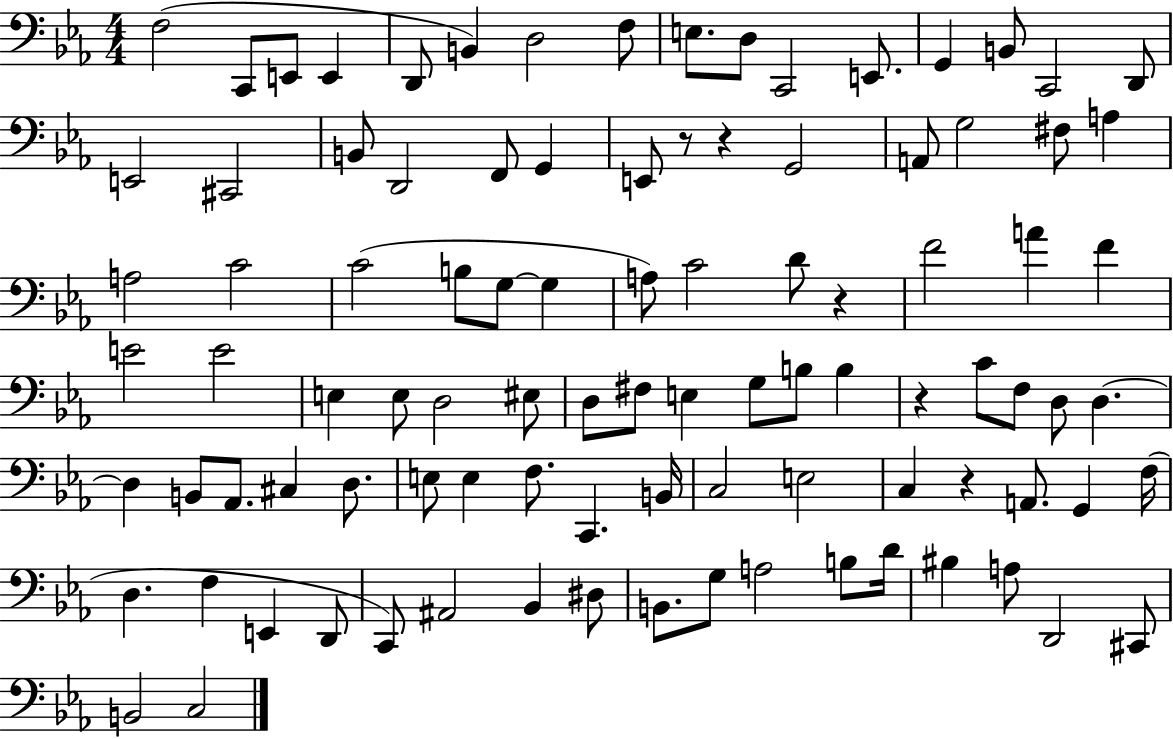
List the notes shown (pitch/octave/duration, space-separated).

F3/h C2/e E2/e E2/q D2/e B2/q D3/h F3/e E3/e. D3/e C2/h E2/e. G2/q B2/e C2/h D2/e E2/h C#2/h B2/e D2/h F2/e G2/q E2/e R/e R/q G2/h A2/e G3/h F#3/e A3/q A3/h C4/h C4/h B3/e G3/e G3/q A3/e C4/h D4/e R/q F4/h A4/q F4/q E4/h E4/h E3/q E3/e D3/h E#3/e D3/e F#3/e E3/q G3/e B3/e B3/q R/q C4/e F3/e D3/e D3/q. D3/q B2/e Ab2/e. C#3/q D3/e. E3/e E3/q F3/e. C2/q. B2/s C3/h E3/h C3/q R/q A2/e. G2/q F3/s D3/q. F3/q E2/q D2/e C2/e A#2/h Bb2/q D#3/e B2/e. G3/e A3/h B3/e D4/s B#3/q A3/e D2/h C#2/e B2/h C3/h